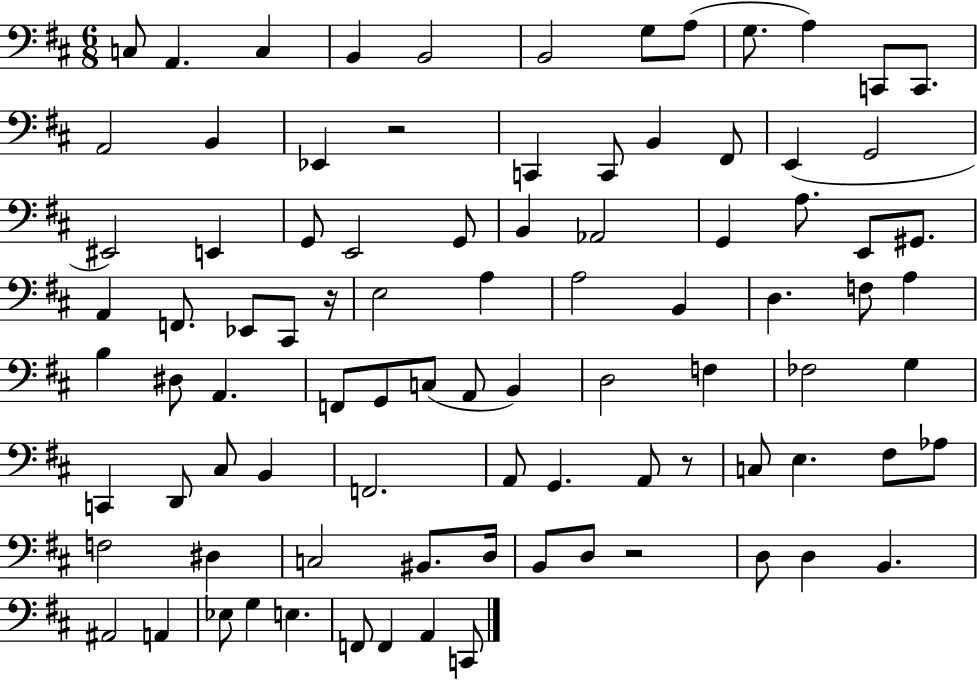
C3/e A2/q. C3/q B2/q B2/h B2/h G3/e A3/e G3/e. A3/q C2/e C2/e. A2/h B2/q Eb2/q R/h C2/q C2/e B2/q F#2/e E2/q G2/h E#2/h E2/q G2/e E2/h G2/e B2/q Ab2/h G2/q A3/e. E2/e G#2/e. A2/q F2/e. Eb2/e C#2/e R/s E3/h A3/q A3/h B2/q D3/q. F3/e A3/q B3/q D#3/e A2/q. F2/e G2/e C3/e A2/e B2/q D3/h F3/q Fb3/h G3/q C2/q D2/e C#3/e B2/q F2/h. A2/e G2/q. A2/e R/e C3/e E3/q. F#3/e Ab3/e F3/h D#3/q C3/h B#2/e. D3/s B2/e D3/e R/h D3/e D3/q B2/q. A#2/h A2/q Eb3/e G3/q E3/q. F2/e F2/q A2/q C2/e